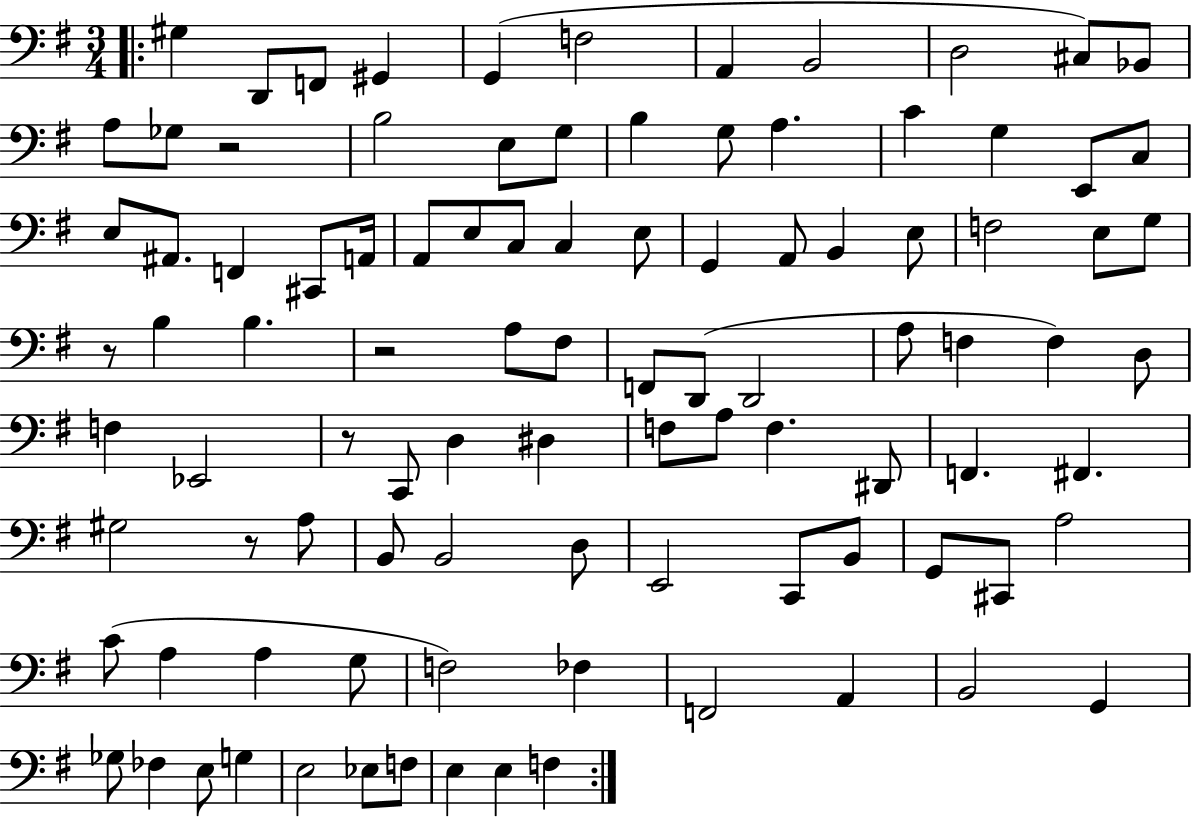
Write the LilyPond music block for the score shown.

{
  \clef bass
  \numericTimeSignature
  \time 3/4
  \key g \major
  \repeat volta 2 { \bar ".|:" gis4 d,8 f,8 gis,4 | g,4( f2 | a,4 b,2 | d2 cis8) bes,8 | \break a8 ges8 r2 | b2 e8 g8 | b4 g8 a4. | c'4 g4 e,8 c8 | \break e8 ais,8. f,4 cis,8 a,16 | a,8 e8 c8 c4 e8 | g,4 a,8 b,4 e8 | f2 e8 g8 | \break r8 b4 b4. | r2 a8 fis8 | f,8 d,8( d,2 | a8 f4 f4) d8 | \break f4 ees,2 | r8 c,8 d4 dis4 | f8 a8 f4. dis,8 | f,4. fis,4. | \break gis2 r8 a8 | b,8 b,2 d8 | e,2 c,8 b,8 | g,8 cis,8 a2 | \break c'8( a4 a4 g8 | f2) fes4 | f,2 a,4 | b,2 g,4 | \break ges8 fes4 e8 g4 | e2 ees8 f8 | e4 e4 f4 | }
}